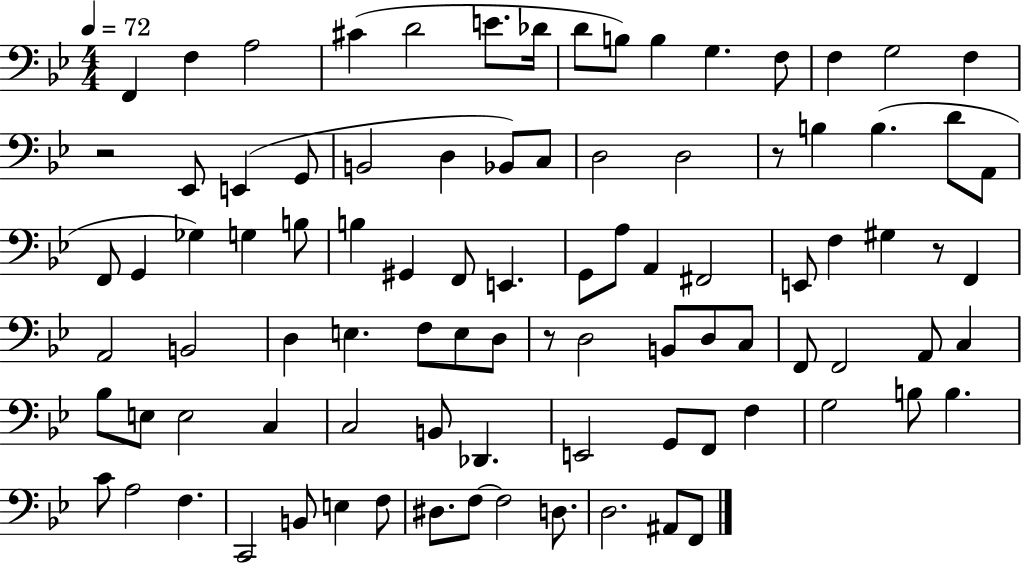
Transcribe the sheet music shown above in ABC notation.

X:1
T:
M:4/4
L:1/8
Q:1/4=72
K:Bb clef=bass
F,,2 F,2 A,4 | (^C2 D4 =E3/2 _D/2 | D =B,) =B,2 G,3 F, | F,2 G,4 F,2 |
z4 E,, (=E,,2 G,, | =B,,4 D,2 _B,,) C, | D,4 D,4 | z =B,2 (=B,3 D A,, |
F,, G,,2 _G,2) =G,2 =B, | =B,2 ^G,,2 F,, =E,,3 | G,, A, A,,2 ^F,,4 | =E,, F,2 ^G,2 z F,,2 |
A,,4 =B,,4 | D,2 =E,3 F, =E, D, | z D,4 =B,, D, C, | F,, F,,4 A,, C,2 |
B, =E, =E,4 C,2 | C,4 =B,, _D,,3 | =E,,4 G,, F,, F,2 | G,4 =B, =B,3 |
C A,4 F,3 | C,,4 =B,, =E,2 F, | ^D,3/2 F,- F,4 =D,3/2 | D,6 ^A,, F,, |]